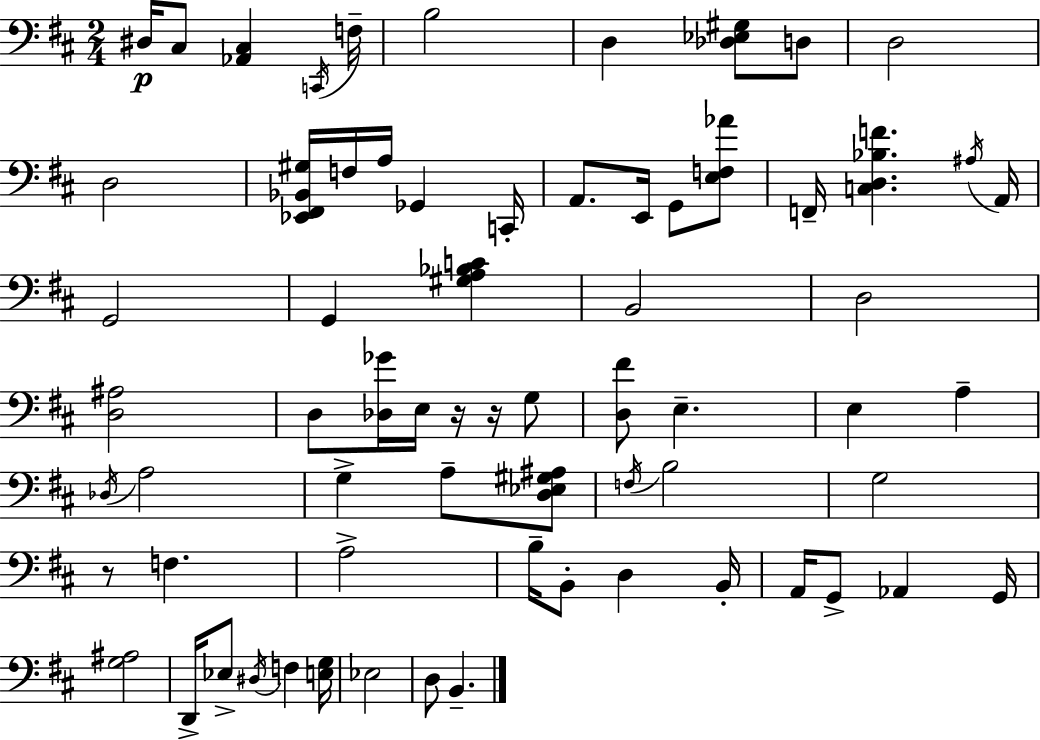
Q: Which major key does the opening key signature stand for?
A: D major